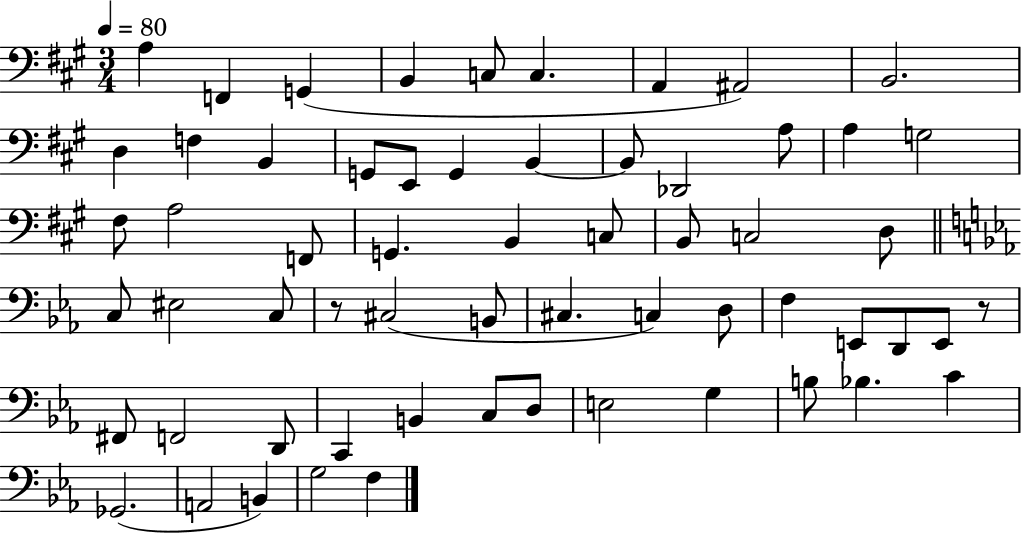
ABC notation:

X:1
T:
M:3/4
L:1/8
Q:1/4=80
K:A clef=bass
A,2 =F,,2 (=G,,2 | B,,2 =C, =C,3 | A,,2 ^A,,4) | B,,6 |
D,2 =F,2 B,,2 | =G,, E,, =G,,2 B,,2- | B,, _D,,4 A, | A,2 =G,4 |
F, A,4 =F,, | =G,,3 B,,2 =C, | B,, =C,4 D, ||
K:Cm clef=bass
C, ^E,4 C, | z (^C,4 =B,, | ^C,3 =C,2) D, | F,2 =E,, D,, =E,, z |
^F,, =F,,4 D,, | C,,2 =B,,2 C, D, | =E,4 G,2 | =B, _B,3 C2 |
(_G,,6 | =A,,4 =B,,2) | G,4 F,2 |]